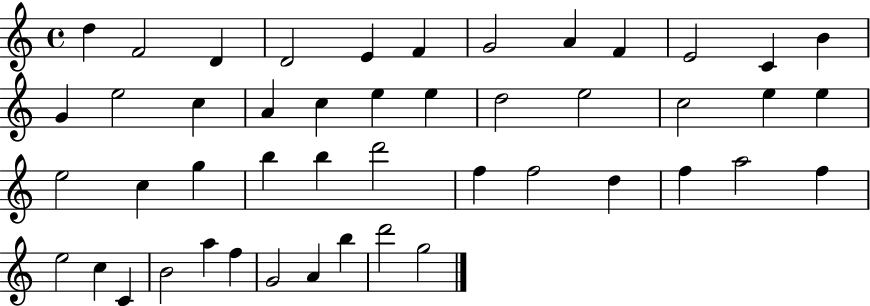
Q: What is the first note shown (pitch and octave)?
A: D5